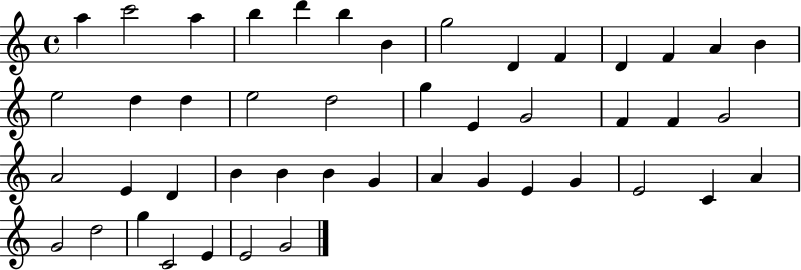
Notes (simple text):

A5/q C6/h A5/q B5/q D6/q B5/q B4/q G5/h D4/q F4/q D4/q F4/q A4/q B4/q E5/h D5/q D5/q E5/h D5/h G5/q E4/q G4/h F4/q F4/q G4/h A4/h E4/q D4/q B4/q B4/q B4/q G4/q A4/q G4/q E4/q G4/q E4/h C4/q A4/q G4/h D5/h G5/q C4/h E4/q E4/h G4/h